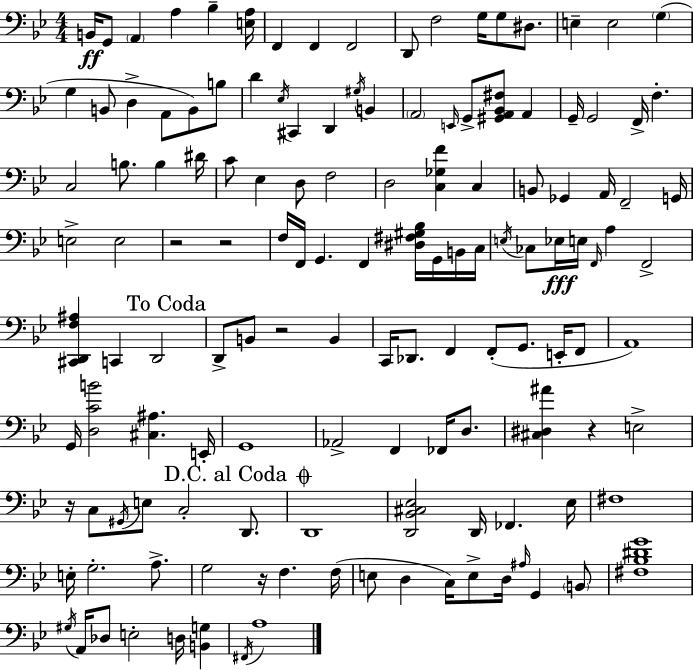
X:1
T:
M:4/4
L:1/8
K:Gm clef=bass
!ff!=B,,/2 G,, A,,2 A,2 !tenuto!_B,2 [=E,A,]/2 | F,,2 F,,2 F,,4 | D,, F,4 G,/2 G, ^D,3/2 | !tenuto!=E,2 =E,4 (G,2 |
G,2 =B,, !accent!D,2 A,, =B,,) =B, | D2 {/E,/2} ^C,,2 D,,2 {/^G,/2} =B,,2 | A,,4 {=E,,/2} !accent!G,, [^G,,A,,B,,^F,] A,,2 | !tenuto!G,,/2 G,,4 !accent!F,,/2 .F,3 |
C,4 =B,3/2 =B,2 ^D/2 | C E,2 D, F,4 | D,4 [C,_G,F]2 C,2 | =B,, _G,,2 A,,/2 !tenuto!F,,4 =G,,/2 |
!accent!=E,4 =E,4 | z4 z4 | F,/2 F,,/2 G,,3 F,,2 [^D,^F,^G,B,]/2 =G,,/2 =B,,/2 C,/2 | {/=E,/2} _C, !fff!_E,/2 =E,/2 {F,,/2} A,2 !accent!F,,4 |
[^C,,D,,F,^A,]2 =C,,2 D,,4 "^To Coda"| !accent!D,, =B,, z4 =B,,2 | C,,/2 _D,,3/2 F,,2 (.F,, G,,3/2 .=E,,/2 F,, | A,,8) |
G,,/2 [D,C=B]4 [^C,^A,]3 .=E,,/2 | G,,8 | !accent!_A,,4 F,,2 _F,,/2 D,3/2 | [^C,^D,^A]2 z2 !accent!=E,4 |
z/2 C, {/^G,,/2} =E, .C,4 D,,3/2 "^D.C. al Coda"| !coda!D,,8 | [D,,B,,^C,E,]4 D,,/2 _F,,3 E,/2 | ^F,8 |
.=E,/2 .G,6 !accent!A,3/2 | G,4 z/2 F,3 (F,/2 | =E, D,2 C,/2) !accent!=E, D,/2 {^A,/2} G,,2 =B,, | [^F,B,^DG]8 |
{/^G,/2} A,,/2 _D, .=E,4 =D,/2 [=B,,=G,]2 | {/^F,,/2} A,8 |]